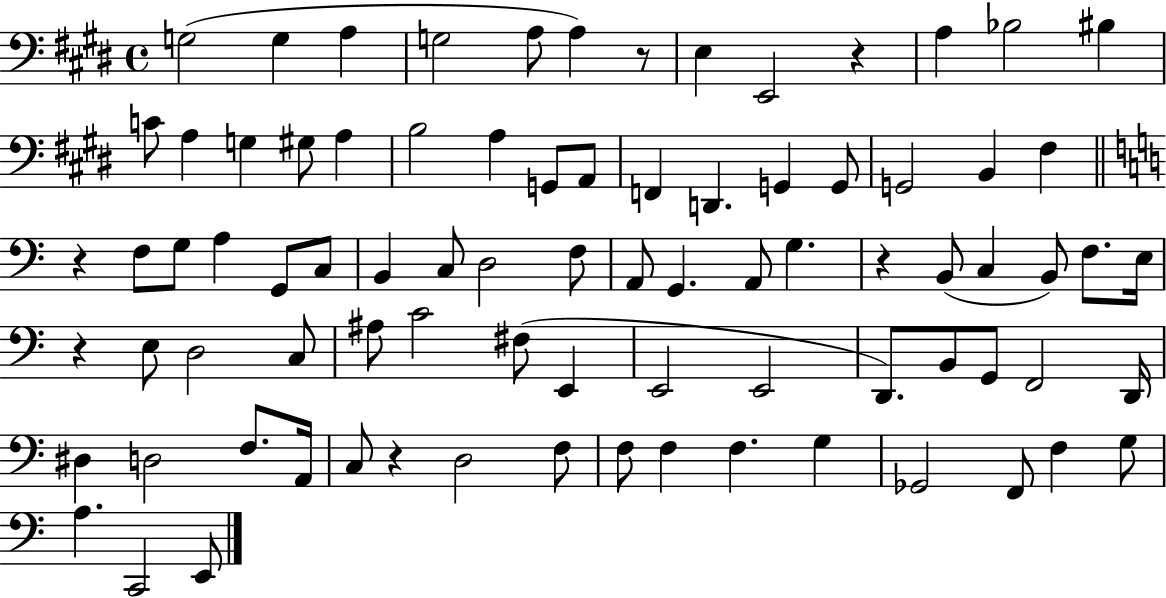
G3/h G3/q A3/q G3/h A3/e A3/q R/e E3/q E2/h R/q A3/q Bb3/h B#3/q C4/e A3/q G3/q G#3/e A3/q B3/h A3/q G2/e A2/e F2/q D2/q. G2/q G2/e G2/h B2/q F#3/q R/q F3/e G3/e A3/q G2/e C3/e B2/q C3/e D3/h F3/e A2/e G2/q. A2/e G3/q. R/q B2/e C3/q B2/e F3/e. E3/s R/q E3/e D3/h C3/e A#3/e C4/h F#3/e E2/q E2/h E2/h D2/e. B2/e G2/e F2/h D2/s D#3/q D3/h F3/e. A2/s C3/e R/q D3/h F3/e F3/e F3/q F3/q. G3/q Gb2/h F2/e F3/q G3/e A3/q. C2/h E2/e